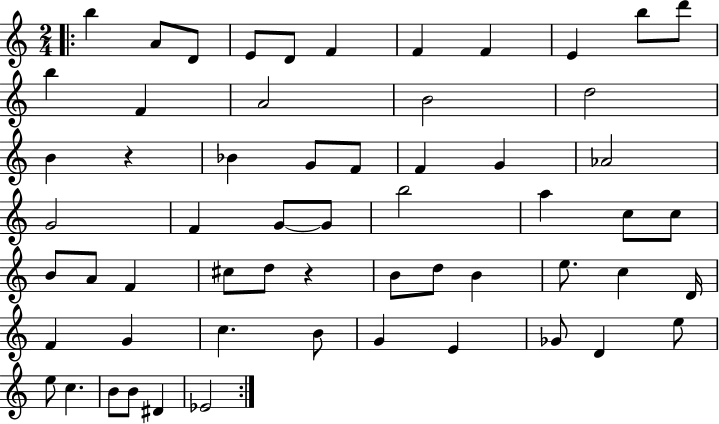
B5/q A4/e D4/e E4/e D4/e F4/q F4/q F4/q E4/q B5/e D6/e B5/q F4/q A4/h B4/h D5/h B4/q R/q Bb4/q G4/e F4/e F4/q G4/q Ab4/h G4/h F4/q G4/e G4/e B5/h A5/q C5/e C5/e B4/e A4/e F4/q C#5/e D5/e R/q B4/e D5/e B4/q E5/e. C5/q D4/s F4/q G4/q C5/q. B4/e G4/q E4/q Gb4/e D4/q E5/e E5/e C5/q. B4/e B4/e D#4/q Eb4/h